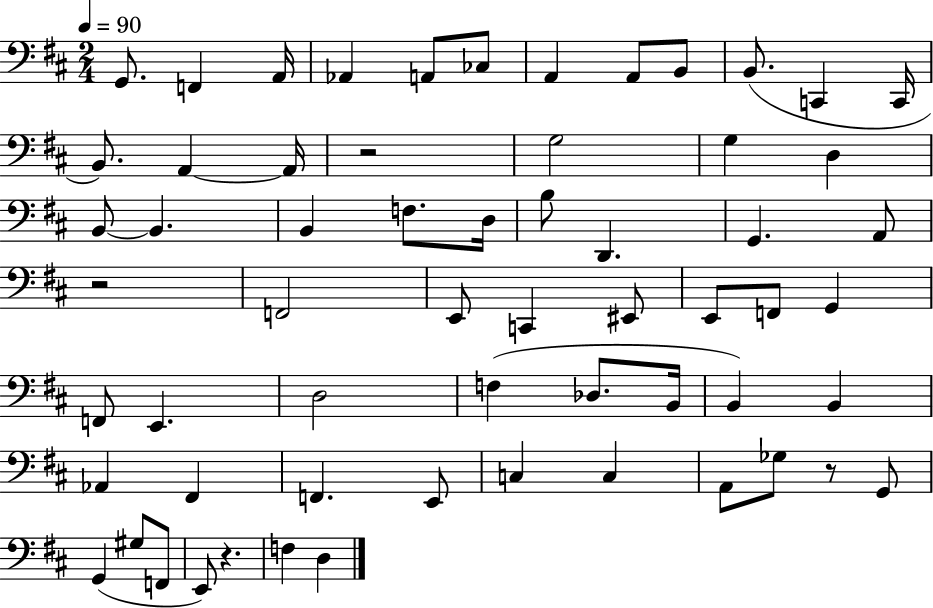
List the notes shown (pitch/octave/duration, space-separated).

G2/e. F2/q A2/s Ab2/q A2/e Cb3/e A2/q A2/e B2/e B2/e. C2/q C2/s B2/e. A2/q A2/s R/h G3/h G3/q D3/q B2/e B2/q. B2/q F3/e. D3/s B3/e D2/q. G2/q. A2/e R/h F2/h E2/e C2/q E#2/e E2/e F2/e G2/q F2/e E2/q. D3/h F3/q Db3/e. B2/s B2/q B2/q Ab2/q F#2/q F2/q. E2/e C3/q C3/q A2/e Gb3/e R/e G2/e G2/q G#3/e F2/e E2/e R/q. F3/q D3/q